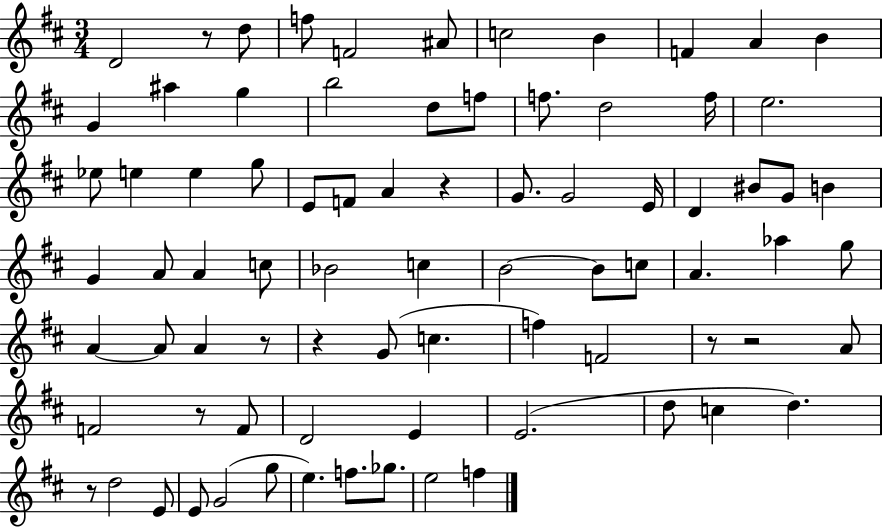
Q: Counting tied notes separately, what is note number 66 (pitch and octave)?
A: G4